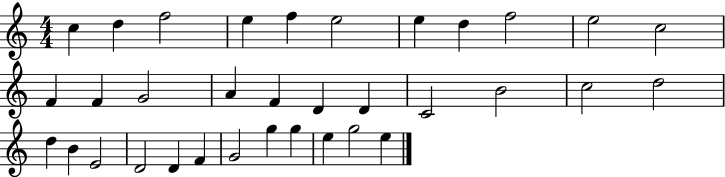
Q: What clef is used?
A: treble